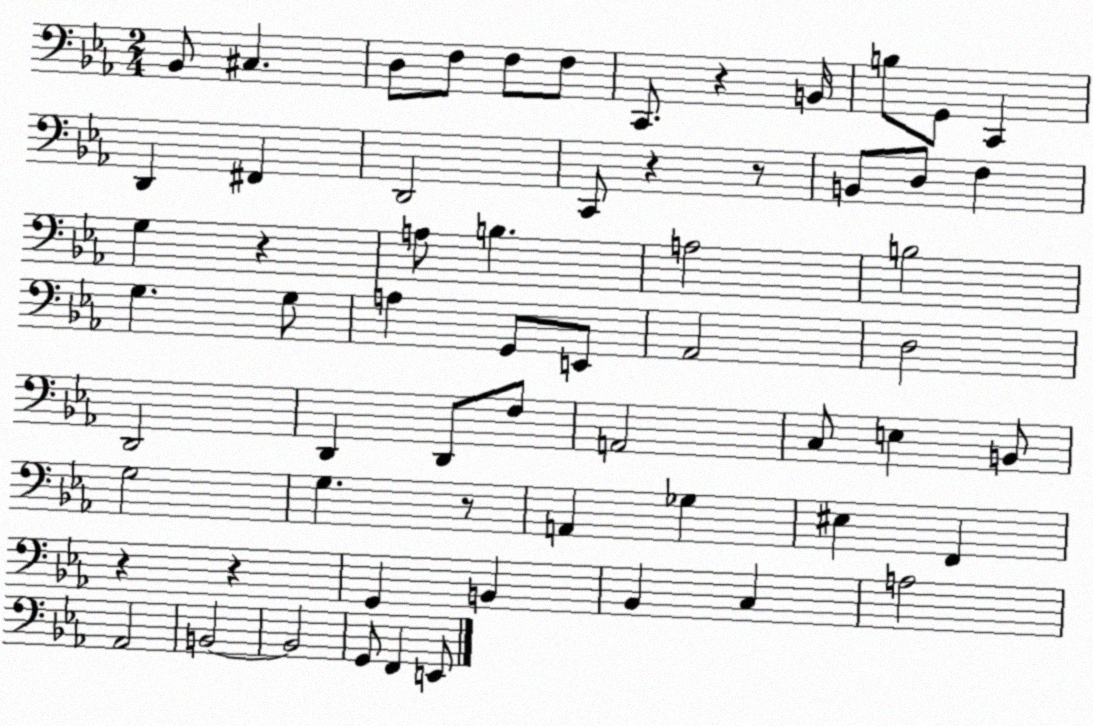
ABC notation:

X:1
T:
M:2/4
L:1/8
K:Eb clef=bass
B,, ^C,3 | D, F, F, F, | C,,3/2 z2 =B,,/2 | =B, G,, C,,2 |
D,,2 ^F,,2 | D,,4 | C,, z2 z | =B,, D, F,2 |
G,2 z2 | =A, =B,3 | =A,4 | =B,4 |
G,3 G, | =A,2 G,, =E,, | A,,4 | D,4 |
D,,4 | D,,2 D,, F, | =A,,4 | C, =E,2 =B,, |
G,4 | G,3 z | =A,,2 _G,2 | ^E,2 F,,2 |
z2 z2 | G,,2 =B,,2 | B,,2 C,2 | =A,4 |
A,,4 | =B,,4- | =B,,4 | G,, F,,2 =E,, |]